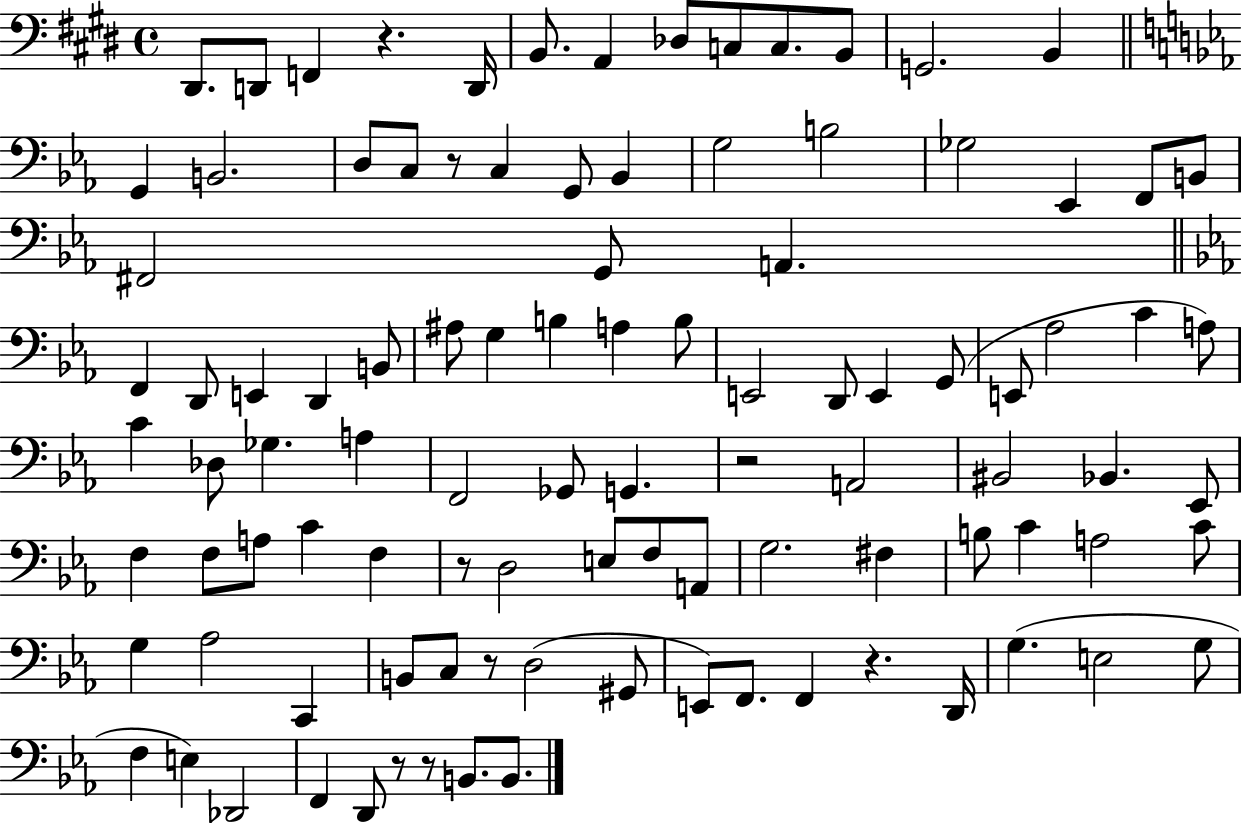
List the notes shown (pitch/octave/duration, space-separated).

D#2/e. D2/e F2/q R/q. D2/s B2/e. A2/q Db3/e C3/e C3/e. B2/e G2/h. B2/q G2/q B2/h. D3/e C3/e R/e C3/q G2/e Bb2/q G3/h B3/h Gb3/h Eb2/q F2/e B2/e F#2/h G2/e A2/q. F2/q D2/e E2/q D2/q B2/e A#3/e G3/q B3/q A3/q B3/e E2/h D2/e E2/q G2/e E2/e Ab3/h C4/q A3/e C4/q Db3/e Gb3/q. A3/q F2/h Gb2/e G2/q. R/h A2/h B#2/h Bb2/q. Eb2/e F3/q F3/e A3/e C4/q F3/q R/e D3/h E3/e F3/e A2/e G3/h. F#3/q B3/e C4/q A3/h C4/e G3/q Ab3/h C2/q B2/e C3/e R/e D3/h G#2/e E2/e F2/e. F2/q R/q. D2/s G3/q. E3/h G3/e F3/q E3/q Db2/h F2/q D2/e R/e R/e B2/e. B2/e.